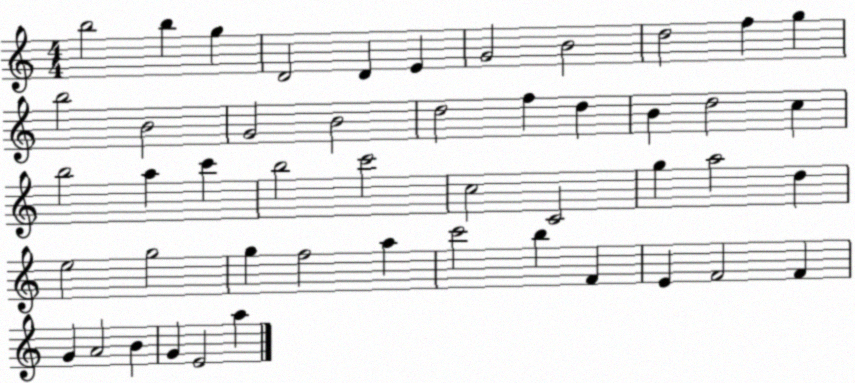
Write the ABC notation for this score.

X:1
T:
M:4/4
L:1/8
K:C
b4 b2 g2 | D4 D2 E2 | G4 B4 | d4 f2 g2 |
b4 B4 | G4 B4 | d4 f2 d2 | B2 d4 c2 |
b4 a2 c'2 | b4 c'4 | c4 C4 | g2 a4 d2 |
e4 g4 | g2 f4 a2 | c'4 b2 F2 | E2 F4 F2 |
G2 A4 B2 | G2 E4 a2 |]